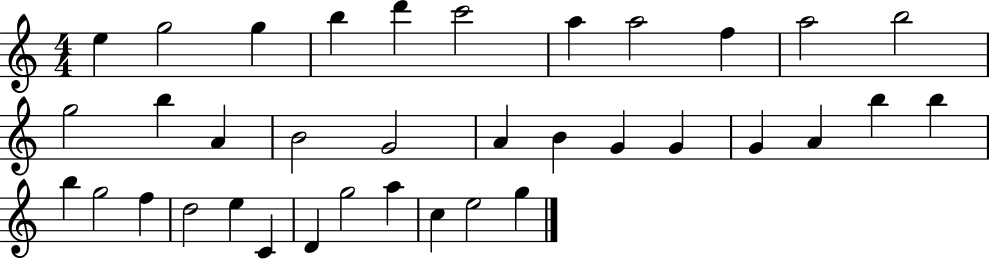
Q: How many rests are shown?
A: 0